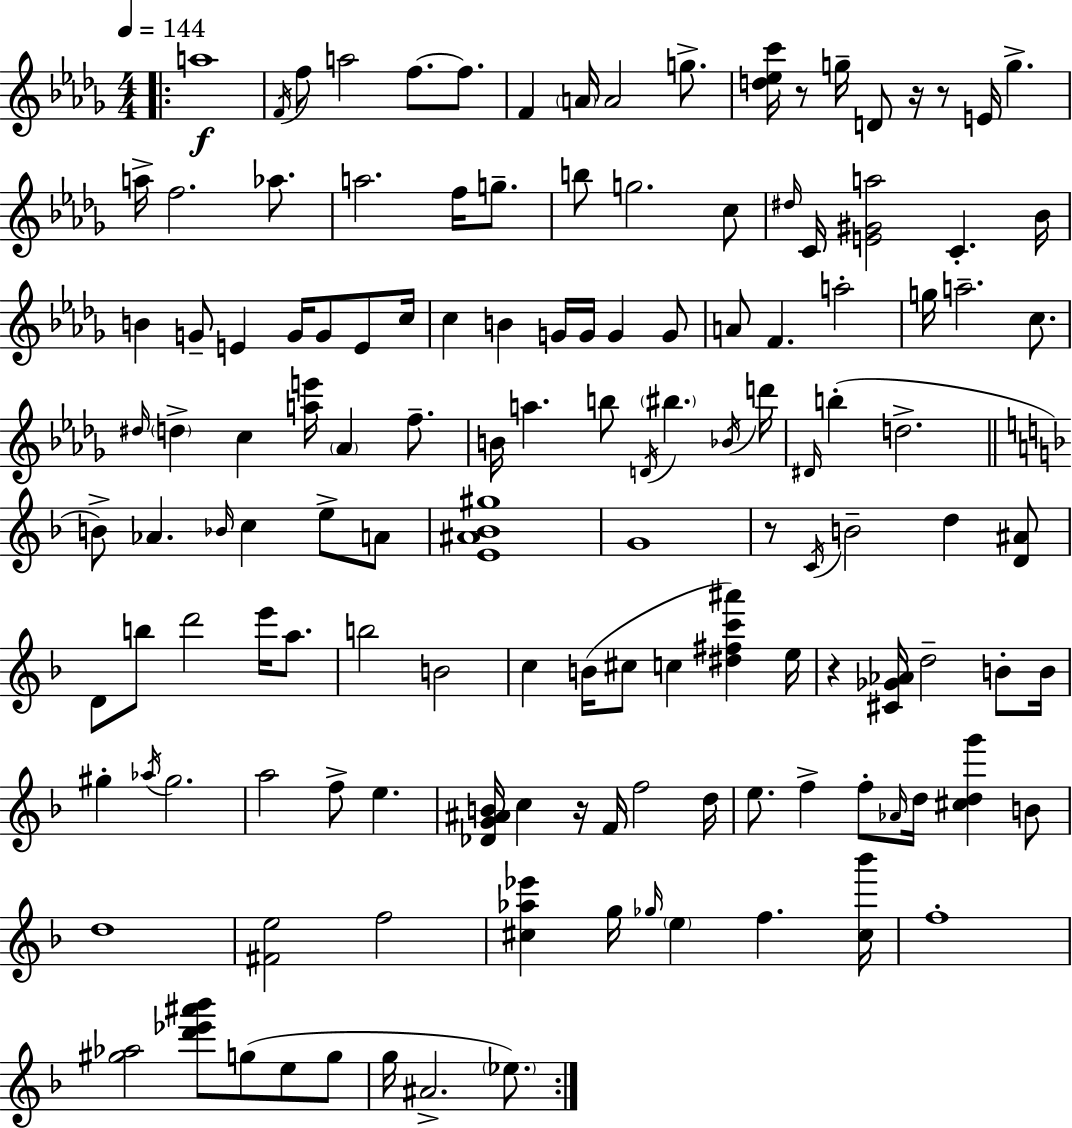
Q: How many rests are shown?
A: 6